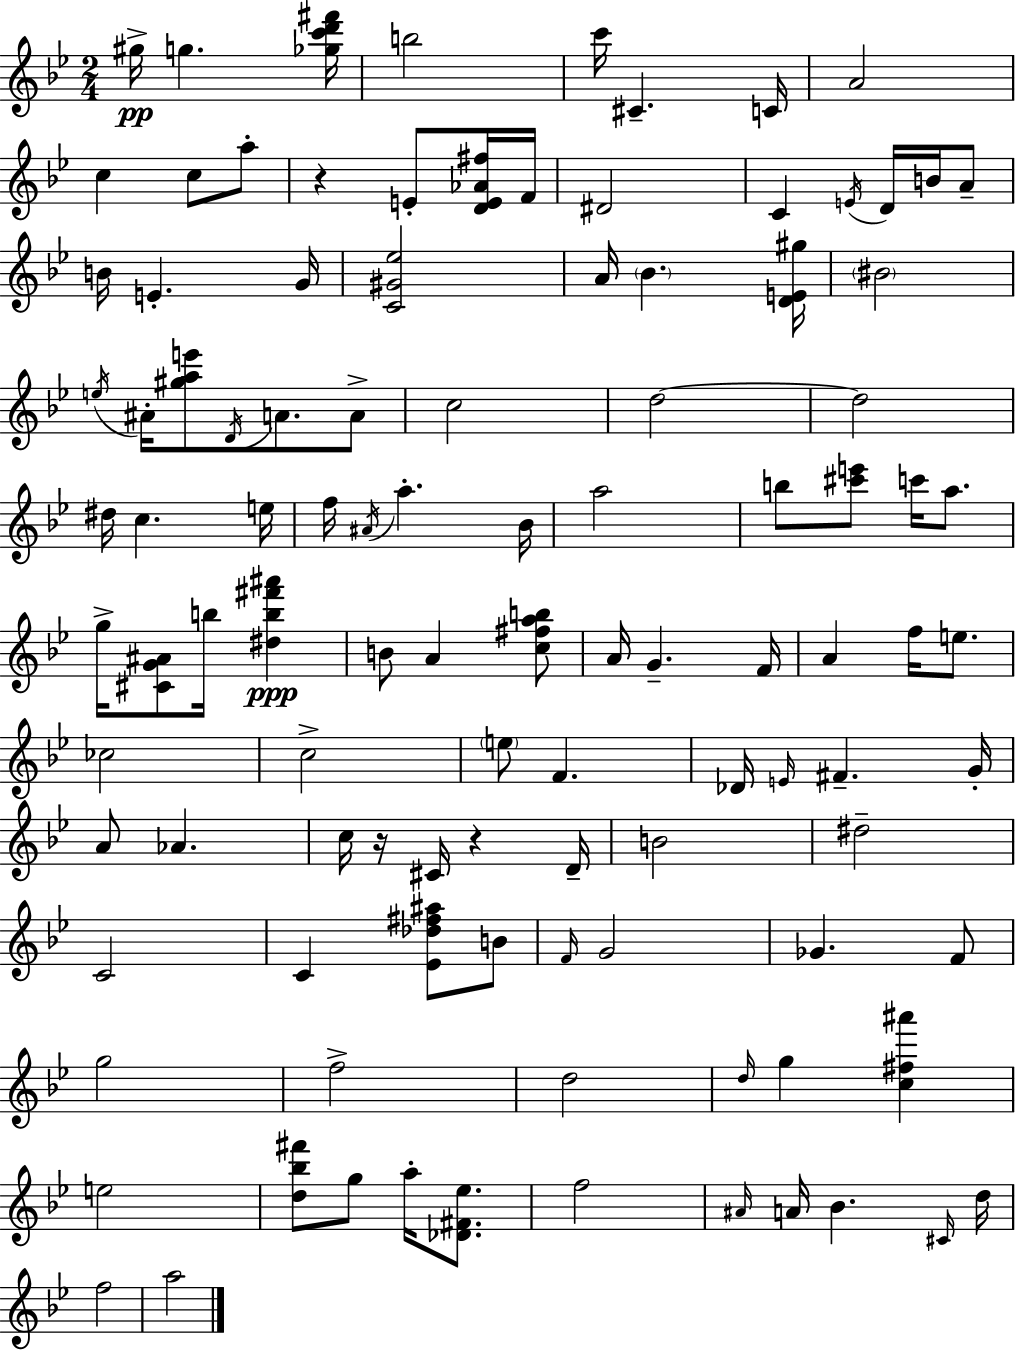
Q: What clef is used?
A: treble